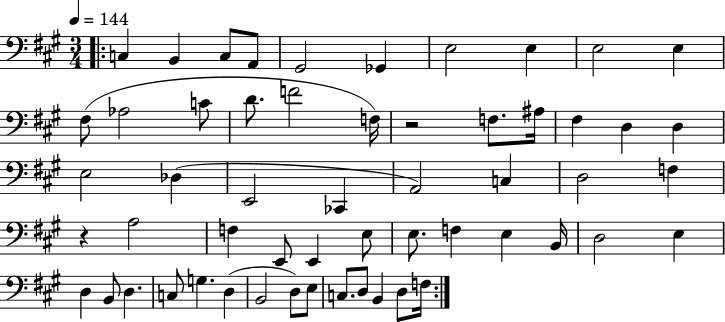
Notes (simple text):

C3/q B2/q C3/e A2/e G#2/h Gb2/q E3/h E3/q E3/h E3/q F#3/e Ab3/h C4/e D4/e. F4/h F3/s R/h F3/e. A#3/s F#3/q D3/q D3/q E3/h Db3/q E2/h Cb2/q A2/h C3/q D3/h F3/q R/q A3/h F3/q E2/e E2/q E3/e E3/e. F3/q E3/q B2/s D3/h E3/q D3/q B2/e D3/q. C3/e G3/q. D3/q B2/h D3/e E3/e C3/e. D3/e B2/q D3/e F3/s